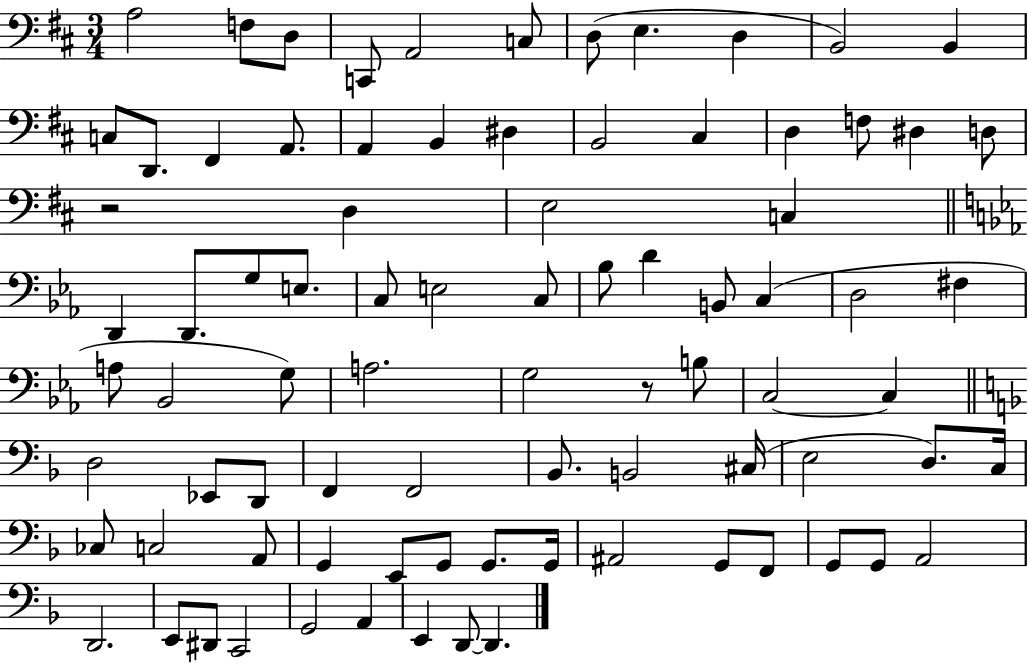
X:1
T:
M:3/4
L:1/8
K:D clef=bass
A,4 =F, D, | =C,, A,,4 =C, | (D, E,3 D,2 | B,,4) B,,2 |
=C, D,,3/2 F,,2 A,,3/2 | A,,2 B,,2 ^D,2 | B,,4 C,2 | D,2 =F, ^D,2 =D, |
z4 D,2 | E,4 =C,2 ||
K:Cm clef=bass
D,,2 D,,3/2 G, =E,3/2 | C, =E,4 C, | B, D2 =B,, (C,2 | D,4 ^F,2 |
=A, B,,4 G,) | =A,6 | G,4 z =B, | C,4- C,2 ||
K:Dm clef=bass
D,4 _E,, D,, | F,,2 F,,4 | B,,3/2 =B,,4 (^C,/2 | E,4 D,3/2) C,/2 |
_C, =C,4 A,, | G,,2 E,, G,, G,,3/2 G,,/2 | ^A,,4 G,, F,, | G,, G,, A,,4 |
D,,6 | E,, ^D,, C,,4 | G,,4 A,,2 | E,,2 D,,- D,,3 |]